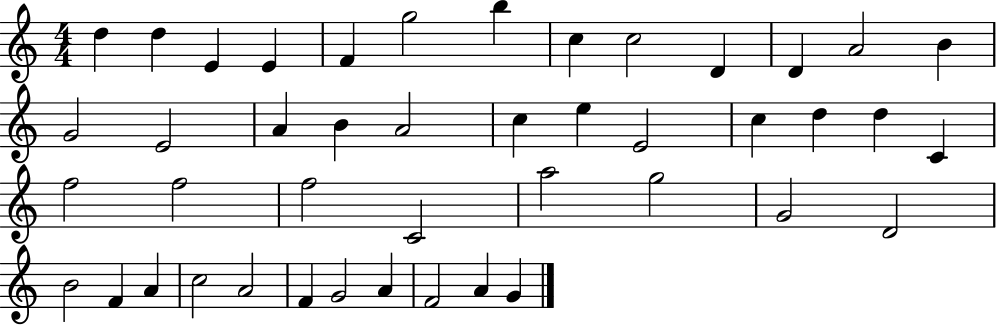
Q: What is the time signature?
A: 4/4